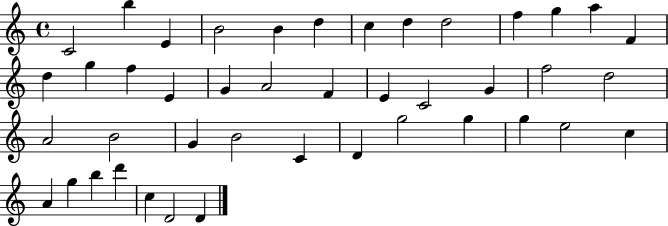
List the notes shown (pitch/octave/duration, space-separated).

C4/h B5/q E4/q B4/h B4/q D5/q C5/q D5/q D5/h F5/q G5/q A5/q F4/q D5/q G5/q F5/q E4/q G4/q A4/h F4/q E4/q C4/h G4/q F5/h D5/h A4/h B4/h G4/q B4/h C4/q D4/q G5/h G5/q G5/q E5/h C5/q A4/q G5/q B5/q D6/q C5/q D4/h D4/q